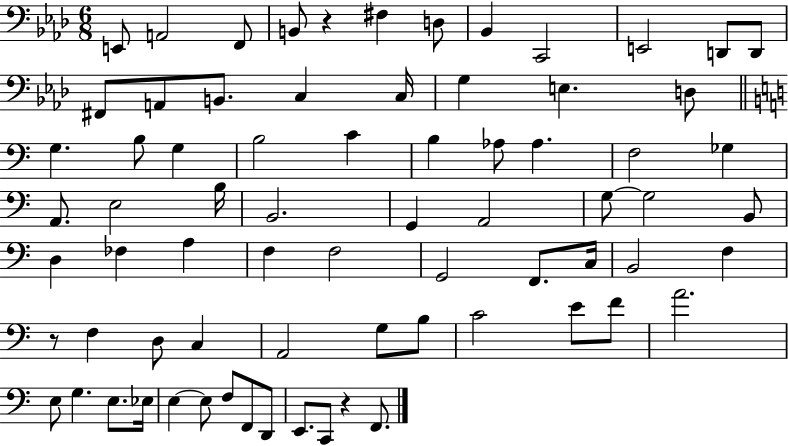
X:1
T:
M:6/8
L:1/8
K:Ab clef=bass
=E,, =A,,4 F,, | =B,, z2 ^F,2 =D, | B,,2 C,,4 | =E,,4 =D,, =D,, |
^F,, =A,, =B,,3/2 C,2 C,/2 | G,2 =E,3 =D, ||
K:C clef=bass
G,3 B, G,2 | B,4 C2 | B,2 _A, _A,3 | F,4 _G,2 |
A,,3/2 E,4 B,/2 | B,,6 | G,,2 A,,4 | G,- G,4 B,, |
D,2 _F,2 A,2 | F,2 F,4 | G,,4 F,,3/2 C,/2 | B,,4 F,2 |
z F,2 D, C,2 | A,,4 G, B, | C4 E F | A6 |
E, G,3 E,3/2 _E,/2 | E,2- E, F, F,, D,, | E,,3/2 C,, z2 F,,3/2 |]